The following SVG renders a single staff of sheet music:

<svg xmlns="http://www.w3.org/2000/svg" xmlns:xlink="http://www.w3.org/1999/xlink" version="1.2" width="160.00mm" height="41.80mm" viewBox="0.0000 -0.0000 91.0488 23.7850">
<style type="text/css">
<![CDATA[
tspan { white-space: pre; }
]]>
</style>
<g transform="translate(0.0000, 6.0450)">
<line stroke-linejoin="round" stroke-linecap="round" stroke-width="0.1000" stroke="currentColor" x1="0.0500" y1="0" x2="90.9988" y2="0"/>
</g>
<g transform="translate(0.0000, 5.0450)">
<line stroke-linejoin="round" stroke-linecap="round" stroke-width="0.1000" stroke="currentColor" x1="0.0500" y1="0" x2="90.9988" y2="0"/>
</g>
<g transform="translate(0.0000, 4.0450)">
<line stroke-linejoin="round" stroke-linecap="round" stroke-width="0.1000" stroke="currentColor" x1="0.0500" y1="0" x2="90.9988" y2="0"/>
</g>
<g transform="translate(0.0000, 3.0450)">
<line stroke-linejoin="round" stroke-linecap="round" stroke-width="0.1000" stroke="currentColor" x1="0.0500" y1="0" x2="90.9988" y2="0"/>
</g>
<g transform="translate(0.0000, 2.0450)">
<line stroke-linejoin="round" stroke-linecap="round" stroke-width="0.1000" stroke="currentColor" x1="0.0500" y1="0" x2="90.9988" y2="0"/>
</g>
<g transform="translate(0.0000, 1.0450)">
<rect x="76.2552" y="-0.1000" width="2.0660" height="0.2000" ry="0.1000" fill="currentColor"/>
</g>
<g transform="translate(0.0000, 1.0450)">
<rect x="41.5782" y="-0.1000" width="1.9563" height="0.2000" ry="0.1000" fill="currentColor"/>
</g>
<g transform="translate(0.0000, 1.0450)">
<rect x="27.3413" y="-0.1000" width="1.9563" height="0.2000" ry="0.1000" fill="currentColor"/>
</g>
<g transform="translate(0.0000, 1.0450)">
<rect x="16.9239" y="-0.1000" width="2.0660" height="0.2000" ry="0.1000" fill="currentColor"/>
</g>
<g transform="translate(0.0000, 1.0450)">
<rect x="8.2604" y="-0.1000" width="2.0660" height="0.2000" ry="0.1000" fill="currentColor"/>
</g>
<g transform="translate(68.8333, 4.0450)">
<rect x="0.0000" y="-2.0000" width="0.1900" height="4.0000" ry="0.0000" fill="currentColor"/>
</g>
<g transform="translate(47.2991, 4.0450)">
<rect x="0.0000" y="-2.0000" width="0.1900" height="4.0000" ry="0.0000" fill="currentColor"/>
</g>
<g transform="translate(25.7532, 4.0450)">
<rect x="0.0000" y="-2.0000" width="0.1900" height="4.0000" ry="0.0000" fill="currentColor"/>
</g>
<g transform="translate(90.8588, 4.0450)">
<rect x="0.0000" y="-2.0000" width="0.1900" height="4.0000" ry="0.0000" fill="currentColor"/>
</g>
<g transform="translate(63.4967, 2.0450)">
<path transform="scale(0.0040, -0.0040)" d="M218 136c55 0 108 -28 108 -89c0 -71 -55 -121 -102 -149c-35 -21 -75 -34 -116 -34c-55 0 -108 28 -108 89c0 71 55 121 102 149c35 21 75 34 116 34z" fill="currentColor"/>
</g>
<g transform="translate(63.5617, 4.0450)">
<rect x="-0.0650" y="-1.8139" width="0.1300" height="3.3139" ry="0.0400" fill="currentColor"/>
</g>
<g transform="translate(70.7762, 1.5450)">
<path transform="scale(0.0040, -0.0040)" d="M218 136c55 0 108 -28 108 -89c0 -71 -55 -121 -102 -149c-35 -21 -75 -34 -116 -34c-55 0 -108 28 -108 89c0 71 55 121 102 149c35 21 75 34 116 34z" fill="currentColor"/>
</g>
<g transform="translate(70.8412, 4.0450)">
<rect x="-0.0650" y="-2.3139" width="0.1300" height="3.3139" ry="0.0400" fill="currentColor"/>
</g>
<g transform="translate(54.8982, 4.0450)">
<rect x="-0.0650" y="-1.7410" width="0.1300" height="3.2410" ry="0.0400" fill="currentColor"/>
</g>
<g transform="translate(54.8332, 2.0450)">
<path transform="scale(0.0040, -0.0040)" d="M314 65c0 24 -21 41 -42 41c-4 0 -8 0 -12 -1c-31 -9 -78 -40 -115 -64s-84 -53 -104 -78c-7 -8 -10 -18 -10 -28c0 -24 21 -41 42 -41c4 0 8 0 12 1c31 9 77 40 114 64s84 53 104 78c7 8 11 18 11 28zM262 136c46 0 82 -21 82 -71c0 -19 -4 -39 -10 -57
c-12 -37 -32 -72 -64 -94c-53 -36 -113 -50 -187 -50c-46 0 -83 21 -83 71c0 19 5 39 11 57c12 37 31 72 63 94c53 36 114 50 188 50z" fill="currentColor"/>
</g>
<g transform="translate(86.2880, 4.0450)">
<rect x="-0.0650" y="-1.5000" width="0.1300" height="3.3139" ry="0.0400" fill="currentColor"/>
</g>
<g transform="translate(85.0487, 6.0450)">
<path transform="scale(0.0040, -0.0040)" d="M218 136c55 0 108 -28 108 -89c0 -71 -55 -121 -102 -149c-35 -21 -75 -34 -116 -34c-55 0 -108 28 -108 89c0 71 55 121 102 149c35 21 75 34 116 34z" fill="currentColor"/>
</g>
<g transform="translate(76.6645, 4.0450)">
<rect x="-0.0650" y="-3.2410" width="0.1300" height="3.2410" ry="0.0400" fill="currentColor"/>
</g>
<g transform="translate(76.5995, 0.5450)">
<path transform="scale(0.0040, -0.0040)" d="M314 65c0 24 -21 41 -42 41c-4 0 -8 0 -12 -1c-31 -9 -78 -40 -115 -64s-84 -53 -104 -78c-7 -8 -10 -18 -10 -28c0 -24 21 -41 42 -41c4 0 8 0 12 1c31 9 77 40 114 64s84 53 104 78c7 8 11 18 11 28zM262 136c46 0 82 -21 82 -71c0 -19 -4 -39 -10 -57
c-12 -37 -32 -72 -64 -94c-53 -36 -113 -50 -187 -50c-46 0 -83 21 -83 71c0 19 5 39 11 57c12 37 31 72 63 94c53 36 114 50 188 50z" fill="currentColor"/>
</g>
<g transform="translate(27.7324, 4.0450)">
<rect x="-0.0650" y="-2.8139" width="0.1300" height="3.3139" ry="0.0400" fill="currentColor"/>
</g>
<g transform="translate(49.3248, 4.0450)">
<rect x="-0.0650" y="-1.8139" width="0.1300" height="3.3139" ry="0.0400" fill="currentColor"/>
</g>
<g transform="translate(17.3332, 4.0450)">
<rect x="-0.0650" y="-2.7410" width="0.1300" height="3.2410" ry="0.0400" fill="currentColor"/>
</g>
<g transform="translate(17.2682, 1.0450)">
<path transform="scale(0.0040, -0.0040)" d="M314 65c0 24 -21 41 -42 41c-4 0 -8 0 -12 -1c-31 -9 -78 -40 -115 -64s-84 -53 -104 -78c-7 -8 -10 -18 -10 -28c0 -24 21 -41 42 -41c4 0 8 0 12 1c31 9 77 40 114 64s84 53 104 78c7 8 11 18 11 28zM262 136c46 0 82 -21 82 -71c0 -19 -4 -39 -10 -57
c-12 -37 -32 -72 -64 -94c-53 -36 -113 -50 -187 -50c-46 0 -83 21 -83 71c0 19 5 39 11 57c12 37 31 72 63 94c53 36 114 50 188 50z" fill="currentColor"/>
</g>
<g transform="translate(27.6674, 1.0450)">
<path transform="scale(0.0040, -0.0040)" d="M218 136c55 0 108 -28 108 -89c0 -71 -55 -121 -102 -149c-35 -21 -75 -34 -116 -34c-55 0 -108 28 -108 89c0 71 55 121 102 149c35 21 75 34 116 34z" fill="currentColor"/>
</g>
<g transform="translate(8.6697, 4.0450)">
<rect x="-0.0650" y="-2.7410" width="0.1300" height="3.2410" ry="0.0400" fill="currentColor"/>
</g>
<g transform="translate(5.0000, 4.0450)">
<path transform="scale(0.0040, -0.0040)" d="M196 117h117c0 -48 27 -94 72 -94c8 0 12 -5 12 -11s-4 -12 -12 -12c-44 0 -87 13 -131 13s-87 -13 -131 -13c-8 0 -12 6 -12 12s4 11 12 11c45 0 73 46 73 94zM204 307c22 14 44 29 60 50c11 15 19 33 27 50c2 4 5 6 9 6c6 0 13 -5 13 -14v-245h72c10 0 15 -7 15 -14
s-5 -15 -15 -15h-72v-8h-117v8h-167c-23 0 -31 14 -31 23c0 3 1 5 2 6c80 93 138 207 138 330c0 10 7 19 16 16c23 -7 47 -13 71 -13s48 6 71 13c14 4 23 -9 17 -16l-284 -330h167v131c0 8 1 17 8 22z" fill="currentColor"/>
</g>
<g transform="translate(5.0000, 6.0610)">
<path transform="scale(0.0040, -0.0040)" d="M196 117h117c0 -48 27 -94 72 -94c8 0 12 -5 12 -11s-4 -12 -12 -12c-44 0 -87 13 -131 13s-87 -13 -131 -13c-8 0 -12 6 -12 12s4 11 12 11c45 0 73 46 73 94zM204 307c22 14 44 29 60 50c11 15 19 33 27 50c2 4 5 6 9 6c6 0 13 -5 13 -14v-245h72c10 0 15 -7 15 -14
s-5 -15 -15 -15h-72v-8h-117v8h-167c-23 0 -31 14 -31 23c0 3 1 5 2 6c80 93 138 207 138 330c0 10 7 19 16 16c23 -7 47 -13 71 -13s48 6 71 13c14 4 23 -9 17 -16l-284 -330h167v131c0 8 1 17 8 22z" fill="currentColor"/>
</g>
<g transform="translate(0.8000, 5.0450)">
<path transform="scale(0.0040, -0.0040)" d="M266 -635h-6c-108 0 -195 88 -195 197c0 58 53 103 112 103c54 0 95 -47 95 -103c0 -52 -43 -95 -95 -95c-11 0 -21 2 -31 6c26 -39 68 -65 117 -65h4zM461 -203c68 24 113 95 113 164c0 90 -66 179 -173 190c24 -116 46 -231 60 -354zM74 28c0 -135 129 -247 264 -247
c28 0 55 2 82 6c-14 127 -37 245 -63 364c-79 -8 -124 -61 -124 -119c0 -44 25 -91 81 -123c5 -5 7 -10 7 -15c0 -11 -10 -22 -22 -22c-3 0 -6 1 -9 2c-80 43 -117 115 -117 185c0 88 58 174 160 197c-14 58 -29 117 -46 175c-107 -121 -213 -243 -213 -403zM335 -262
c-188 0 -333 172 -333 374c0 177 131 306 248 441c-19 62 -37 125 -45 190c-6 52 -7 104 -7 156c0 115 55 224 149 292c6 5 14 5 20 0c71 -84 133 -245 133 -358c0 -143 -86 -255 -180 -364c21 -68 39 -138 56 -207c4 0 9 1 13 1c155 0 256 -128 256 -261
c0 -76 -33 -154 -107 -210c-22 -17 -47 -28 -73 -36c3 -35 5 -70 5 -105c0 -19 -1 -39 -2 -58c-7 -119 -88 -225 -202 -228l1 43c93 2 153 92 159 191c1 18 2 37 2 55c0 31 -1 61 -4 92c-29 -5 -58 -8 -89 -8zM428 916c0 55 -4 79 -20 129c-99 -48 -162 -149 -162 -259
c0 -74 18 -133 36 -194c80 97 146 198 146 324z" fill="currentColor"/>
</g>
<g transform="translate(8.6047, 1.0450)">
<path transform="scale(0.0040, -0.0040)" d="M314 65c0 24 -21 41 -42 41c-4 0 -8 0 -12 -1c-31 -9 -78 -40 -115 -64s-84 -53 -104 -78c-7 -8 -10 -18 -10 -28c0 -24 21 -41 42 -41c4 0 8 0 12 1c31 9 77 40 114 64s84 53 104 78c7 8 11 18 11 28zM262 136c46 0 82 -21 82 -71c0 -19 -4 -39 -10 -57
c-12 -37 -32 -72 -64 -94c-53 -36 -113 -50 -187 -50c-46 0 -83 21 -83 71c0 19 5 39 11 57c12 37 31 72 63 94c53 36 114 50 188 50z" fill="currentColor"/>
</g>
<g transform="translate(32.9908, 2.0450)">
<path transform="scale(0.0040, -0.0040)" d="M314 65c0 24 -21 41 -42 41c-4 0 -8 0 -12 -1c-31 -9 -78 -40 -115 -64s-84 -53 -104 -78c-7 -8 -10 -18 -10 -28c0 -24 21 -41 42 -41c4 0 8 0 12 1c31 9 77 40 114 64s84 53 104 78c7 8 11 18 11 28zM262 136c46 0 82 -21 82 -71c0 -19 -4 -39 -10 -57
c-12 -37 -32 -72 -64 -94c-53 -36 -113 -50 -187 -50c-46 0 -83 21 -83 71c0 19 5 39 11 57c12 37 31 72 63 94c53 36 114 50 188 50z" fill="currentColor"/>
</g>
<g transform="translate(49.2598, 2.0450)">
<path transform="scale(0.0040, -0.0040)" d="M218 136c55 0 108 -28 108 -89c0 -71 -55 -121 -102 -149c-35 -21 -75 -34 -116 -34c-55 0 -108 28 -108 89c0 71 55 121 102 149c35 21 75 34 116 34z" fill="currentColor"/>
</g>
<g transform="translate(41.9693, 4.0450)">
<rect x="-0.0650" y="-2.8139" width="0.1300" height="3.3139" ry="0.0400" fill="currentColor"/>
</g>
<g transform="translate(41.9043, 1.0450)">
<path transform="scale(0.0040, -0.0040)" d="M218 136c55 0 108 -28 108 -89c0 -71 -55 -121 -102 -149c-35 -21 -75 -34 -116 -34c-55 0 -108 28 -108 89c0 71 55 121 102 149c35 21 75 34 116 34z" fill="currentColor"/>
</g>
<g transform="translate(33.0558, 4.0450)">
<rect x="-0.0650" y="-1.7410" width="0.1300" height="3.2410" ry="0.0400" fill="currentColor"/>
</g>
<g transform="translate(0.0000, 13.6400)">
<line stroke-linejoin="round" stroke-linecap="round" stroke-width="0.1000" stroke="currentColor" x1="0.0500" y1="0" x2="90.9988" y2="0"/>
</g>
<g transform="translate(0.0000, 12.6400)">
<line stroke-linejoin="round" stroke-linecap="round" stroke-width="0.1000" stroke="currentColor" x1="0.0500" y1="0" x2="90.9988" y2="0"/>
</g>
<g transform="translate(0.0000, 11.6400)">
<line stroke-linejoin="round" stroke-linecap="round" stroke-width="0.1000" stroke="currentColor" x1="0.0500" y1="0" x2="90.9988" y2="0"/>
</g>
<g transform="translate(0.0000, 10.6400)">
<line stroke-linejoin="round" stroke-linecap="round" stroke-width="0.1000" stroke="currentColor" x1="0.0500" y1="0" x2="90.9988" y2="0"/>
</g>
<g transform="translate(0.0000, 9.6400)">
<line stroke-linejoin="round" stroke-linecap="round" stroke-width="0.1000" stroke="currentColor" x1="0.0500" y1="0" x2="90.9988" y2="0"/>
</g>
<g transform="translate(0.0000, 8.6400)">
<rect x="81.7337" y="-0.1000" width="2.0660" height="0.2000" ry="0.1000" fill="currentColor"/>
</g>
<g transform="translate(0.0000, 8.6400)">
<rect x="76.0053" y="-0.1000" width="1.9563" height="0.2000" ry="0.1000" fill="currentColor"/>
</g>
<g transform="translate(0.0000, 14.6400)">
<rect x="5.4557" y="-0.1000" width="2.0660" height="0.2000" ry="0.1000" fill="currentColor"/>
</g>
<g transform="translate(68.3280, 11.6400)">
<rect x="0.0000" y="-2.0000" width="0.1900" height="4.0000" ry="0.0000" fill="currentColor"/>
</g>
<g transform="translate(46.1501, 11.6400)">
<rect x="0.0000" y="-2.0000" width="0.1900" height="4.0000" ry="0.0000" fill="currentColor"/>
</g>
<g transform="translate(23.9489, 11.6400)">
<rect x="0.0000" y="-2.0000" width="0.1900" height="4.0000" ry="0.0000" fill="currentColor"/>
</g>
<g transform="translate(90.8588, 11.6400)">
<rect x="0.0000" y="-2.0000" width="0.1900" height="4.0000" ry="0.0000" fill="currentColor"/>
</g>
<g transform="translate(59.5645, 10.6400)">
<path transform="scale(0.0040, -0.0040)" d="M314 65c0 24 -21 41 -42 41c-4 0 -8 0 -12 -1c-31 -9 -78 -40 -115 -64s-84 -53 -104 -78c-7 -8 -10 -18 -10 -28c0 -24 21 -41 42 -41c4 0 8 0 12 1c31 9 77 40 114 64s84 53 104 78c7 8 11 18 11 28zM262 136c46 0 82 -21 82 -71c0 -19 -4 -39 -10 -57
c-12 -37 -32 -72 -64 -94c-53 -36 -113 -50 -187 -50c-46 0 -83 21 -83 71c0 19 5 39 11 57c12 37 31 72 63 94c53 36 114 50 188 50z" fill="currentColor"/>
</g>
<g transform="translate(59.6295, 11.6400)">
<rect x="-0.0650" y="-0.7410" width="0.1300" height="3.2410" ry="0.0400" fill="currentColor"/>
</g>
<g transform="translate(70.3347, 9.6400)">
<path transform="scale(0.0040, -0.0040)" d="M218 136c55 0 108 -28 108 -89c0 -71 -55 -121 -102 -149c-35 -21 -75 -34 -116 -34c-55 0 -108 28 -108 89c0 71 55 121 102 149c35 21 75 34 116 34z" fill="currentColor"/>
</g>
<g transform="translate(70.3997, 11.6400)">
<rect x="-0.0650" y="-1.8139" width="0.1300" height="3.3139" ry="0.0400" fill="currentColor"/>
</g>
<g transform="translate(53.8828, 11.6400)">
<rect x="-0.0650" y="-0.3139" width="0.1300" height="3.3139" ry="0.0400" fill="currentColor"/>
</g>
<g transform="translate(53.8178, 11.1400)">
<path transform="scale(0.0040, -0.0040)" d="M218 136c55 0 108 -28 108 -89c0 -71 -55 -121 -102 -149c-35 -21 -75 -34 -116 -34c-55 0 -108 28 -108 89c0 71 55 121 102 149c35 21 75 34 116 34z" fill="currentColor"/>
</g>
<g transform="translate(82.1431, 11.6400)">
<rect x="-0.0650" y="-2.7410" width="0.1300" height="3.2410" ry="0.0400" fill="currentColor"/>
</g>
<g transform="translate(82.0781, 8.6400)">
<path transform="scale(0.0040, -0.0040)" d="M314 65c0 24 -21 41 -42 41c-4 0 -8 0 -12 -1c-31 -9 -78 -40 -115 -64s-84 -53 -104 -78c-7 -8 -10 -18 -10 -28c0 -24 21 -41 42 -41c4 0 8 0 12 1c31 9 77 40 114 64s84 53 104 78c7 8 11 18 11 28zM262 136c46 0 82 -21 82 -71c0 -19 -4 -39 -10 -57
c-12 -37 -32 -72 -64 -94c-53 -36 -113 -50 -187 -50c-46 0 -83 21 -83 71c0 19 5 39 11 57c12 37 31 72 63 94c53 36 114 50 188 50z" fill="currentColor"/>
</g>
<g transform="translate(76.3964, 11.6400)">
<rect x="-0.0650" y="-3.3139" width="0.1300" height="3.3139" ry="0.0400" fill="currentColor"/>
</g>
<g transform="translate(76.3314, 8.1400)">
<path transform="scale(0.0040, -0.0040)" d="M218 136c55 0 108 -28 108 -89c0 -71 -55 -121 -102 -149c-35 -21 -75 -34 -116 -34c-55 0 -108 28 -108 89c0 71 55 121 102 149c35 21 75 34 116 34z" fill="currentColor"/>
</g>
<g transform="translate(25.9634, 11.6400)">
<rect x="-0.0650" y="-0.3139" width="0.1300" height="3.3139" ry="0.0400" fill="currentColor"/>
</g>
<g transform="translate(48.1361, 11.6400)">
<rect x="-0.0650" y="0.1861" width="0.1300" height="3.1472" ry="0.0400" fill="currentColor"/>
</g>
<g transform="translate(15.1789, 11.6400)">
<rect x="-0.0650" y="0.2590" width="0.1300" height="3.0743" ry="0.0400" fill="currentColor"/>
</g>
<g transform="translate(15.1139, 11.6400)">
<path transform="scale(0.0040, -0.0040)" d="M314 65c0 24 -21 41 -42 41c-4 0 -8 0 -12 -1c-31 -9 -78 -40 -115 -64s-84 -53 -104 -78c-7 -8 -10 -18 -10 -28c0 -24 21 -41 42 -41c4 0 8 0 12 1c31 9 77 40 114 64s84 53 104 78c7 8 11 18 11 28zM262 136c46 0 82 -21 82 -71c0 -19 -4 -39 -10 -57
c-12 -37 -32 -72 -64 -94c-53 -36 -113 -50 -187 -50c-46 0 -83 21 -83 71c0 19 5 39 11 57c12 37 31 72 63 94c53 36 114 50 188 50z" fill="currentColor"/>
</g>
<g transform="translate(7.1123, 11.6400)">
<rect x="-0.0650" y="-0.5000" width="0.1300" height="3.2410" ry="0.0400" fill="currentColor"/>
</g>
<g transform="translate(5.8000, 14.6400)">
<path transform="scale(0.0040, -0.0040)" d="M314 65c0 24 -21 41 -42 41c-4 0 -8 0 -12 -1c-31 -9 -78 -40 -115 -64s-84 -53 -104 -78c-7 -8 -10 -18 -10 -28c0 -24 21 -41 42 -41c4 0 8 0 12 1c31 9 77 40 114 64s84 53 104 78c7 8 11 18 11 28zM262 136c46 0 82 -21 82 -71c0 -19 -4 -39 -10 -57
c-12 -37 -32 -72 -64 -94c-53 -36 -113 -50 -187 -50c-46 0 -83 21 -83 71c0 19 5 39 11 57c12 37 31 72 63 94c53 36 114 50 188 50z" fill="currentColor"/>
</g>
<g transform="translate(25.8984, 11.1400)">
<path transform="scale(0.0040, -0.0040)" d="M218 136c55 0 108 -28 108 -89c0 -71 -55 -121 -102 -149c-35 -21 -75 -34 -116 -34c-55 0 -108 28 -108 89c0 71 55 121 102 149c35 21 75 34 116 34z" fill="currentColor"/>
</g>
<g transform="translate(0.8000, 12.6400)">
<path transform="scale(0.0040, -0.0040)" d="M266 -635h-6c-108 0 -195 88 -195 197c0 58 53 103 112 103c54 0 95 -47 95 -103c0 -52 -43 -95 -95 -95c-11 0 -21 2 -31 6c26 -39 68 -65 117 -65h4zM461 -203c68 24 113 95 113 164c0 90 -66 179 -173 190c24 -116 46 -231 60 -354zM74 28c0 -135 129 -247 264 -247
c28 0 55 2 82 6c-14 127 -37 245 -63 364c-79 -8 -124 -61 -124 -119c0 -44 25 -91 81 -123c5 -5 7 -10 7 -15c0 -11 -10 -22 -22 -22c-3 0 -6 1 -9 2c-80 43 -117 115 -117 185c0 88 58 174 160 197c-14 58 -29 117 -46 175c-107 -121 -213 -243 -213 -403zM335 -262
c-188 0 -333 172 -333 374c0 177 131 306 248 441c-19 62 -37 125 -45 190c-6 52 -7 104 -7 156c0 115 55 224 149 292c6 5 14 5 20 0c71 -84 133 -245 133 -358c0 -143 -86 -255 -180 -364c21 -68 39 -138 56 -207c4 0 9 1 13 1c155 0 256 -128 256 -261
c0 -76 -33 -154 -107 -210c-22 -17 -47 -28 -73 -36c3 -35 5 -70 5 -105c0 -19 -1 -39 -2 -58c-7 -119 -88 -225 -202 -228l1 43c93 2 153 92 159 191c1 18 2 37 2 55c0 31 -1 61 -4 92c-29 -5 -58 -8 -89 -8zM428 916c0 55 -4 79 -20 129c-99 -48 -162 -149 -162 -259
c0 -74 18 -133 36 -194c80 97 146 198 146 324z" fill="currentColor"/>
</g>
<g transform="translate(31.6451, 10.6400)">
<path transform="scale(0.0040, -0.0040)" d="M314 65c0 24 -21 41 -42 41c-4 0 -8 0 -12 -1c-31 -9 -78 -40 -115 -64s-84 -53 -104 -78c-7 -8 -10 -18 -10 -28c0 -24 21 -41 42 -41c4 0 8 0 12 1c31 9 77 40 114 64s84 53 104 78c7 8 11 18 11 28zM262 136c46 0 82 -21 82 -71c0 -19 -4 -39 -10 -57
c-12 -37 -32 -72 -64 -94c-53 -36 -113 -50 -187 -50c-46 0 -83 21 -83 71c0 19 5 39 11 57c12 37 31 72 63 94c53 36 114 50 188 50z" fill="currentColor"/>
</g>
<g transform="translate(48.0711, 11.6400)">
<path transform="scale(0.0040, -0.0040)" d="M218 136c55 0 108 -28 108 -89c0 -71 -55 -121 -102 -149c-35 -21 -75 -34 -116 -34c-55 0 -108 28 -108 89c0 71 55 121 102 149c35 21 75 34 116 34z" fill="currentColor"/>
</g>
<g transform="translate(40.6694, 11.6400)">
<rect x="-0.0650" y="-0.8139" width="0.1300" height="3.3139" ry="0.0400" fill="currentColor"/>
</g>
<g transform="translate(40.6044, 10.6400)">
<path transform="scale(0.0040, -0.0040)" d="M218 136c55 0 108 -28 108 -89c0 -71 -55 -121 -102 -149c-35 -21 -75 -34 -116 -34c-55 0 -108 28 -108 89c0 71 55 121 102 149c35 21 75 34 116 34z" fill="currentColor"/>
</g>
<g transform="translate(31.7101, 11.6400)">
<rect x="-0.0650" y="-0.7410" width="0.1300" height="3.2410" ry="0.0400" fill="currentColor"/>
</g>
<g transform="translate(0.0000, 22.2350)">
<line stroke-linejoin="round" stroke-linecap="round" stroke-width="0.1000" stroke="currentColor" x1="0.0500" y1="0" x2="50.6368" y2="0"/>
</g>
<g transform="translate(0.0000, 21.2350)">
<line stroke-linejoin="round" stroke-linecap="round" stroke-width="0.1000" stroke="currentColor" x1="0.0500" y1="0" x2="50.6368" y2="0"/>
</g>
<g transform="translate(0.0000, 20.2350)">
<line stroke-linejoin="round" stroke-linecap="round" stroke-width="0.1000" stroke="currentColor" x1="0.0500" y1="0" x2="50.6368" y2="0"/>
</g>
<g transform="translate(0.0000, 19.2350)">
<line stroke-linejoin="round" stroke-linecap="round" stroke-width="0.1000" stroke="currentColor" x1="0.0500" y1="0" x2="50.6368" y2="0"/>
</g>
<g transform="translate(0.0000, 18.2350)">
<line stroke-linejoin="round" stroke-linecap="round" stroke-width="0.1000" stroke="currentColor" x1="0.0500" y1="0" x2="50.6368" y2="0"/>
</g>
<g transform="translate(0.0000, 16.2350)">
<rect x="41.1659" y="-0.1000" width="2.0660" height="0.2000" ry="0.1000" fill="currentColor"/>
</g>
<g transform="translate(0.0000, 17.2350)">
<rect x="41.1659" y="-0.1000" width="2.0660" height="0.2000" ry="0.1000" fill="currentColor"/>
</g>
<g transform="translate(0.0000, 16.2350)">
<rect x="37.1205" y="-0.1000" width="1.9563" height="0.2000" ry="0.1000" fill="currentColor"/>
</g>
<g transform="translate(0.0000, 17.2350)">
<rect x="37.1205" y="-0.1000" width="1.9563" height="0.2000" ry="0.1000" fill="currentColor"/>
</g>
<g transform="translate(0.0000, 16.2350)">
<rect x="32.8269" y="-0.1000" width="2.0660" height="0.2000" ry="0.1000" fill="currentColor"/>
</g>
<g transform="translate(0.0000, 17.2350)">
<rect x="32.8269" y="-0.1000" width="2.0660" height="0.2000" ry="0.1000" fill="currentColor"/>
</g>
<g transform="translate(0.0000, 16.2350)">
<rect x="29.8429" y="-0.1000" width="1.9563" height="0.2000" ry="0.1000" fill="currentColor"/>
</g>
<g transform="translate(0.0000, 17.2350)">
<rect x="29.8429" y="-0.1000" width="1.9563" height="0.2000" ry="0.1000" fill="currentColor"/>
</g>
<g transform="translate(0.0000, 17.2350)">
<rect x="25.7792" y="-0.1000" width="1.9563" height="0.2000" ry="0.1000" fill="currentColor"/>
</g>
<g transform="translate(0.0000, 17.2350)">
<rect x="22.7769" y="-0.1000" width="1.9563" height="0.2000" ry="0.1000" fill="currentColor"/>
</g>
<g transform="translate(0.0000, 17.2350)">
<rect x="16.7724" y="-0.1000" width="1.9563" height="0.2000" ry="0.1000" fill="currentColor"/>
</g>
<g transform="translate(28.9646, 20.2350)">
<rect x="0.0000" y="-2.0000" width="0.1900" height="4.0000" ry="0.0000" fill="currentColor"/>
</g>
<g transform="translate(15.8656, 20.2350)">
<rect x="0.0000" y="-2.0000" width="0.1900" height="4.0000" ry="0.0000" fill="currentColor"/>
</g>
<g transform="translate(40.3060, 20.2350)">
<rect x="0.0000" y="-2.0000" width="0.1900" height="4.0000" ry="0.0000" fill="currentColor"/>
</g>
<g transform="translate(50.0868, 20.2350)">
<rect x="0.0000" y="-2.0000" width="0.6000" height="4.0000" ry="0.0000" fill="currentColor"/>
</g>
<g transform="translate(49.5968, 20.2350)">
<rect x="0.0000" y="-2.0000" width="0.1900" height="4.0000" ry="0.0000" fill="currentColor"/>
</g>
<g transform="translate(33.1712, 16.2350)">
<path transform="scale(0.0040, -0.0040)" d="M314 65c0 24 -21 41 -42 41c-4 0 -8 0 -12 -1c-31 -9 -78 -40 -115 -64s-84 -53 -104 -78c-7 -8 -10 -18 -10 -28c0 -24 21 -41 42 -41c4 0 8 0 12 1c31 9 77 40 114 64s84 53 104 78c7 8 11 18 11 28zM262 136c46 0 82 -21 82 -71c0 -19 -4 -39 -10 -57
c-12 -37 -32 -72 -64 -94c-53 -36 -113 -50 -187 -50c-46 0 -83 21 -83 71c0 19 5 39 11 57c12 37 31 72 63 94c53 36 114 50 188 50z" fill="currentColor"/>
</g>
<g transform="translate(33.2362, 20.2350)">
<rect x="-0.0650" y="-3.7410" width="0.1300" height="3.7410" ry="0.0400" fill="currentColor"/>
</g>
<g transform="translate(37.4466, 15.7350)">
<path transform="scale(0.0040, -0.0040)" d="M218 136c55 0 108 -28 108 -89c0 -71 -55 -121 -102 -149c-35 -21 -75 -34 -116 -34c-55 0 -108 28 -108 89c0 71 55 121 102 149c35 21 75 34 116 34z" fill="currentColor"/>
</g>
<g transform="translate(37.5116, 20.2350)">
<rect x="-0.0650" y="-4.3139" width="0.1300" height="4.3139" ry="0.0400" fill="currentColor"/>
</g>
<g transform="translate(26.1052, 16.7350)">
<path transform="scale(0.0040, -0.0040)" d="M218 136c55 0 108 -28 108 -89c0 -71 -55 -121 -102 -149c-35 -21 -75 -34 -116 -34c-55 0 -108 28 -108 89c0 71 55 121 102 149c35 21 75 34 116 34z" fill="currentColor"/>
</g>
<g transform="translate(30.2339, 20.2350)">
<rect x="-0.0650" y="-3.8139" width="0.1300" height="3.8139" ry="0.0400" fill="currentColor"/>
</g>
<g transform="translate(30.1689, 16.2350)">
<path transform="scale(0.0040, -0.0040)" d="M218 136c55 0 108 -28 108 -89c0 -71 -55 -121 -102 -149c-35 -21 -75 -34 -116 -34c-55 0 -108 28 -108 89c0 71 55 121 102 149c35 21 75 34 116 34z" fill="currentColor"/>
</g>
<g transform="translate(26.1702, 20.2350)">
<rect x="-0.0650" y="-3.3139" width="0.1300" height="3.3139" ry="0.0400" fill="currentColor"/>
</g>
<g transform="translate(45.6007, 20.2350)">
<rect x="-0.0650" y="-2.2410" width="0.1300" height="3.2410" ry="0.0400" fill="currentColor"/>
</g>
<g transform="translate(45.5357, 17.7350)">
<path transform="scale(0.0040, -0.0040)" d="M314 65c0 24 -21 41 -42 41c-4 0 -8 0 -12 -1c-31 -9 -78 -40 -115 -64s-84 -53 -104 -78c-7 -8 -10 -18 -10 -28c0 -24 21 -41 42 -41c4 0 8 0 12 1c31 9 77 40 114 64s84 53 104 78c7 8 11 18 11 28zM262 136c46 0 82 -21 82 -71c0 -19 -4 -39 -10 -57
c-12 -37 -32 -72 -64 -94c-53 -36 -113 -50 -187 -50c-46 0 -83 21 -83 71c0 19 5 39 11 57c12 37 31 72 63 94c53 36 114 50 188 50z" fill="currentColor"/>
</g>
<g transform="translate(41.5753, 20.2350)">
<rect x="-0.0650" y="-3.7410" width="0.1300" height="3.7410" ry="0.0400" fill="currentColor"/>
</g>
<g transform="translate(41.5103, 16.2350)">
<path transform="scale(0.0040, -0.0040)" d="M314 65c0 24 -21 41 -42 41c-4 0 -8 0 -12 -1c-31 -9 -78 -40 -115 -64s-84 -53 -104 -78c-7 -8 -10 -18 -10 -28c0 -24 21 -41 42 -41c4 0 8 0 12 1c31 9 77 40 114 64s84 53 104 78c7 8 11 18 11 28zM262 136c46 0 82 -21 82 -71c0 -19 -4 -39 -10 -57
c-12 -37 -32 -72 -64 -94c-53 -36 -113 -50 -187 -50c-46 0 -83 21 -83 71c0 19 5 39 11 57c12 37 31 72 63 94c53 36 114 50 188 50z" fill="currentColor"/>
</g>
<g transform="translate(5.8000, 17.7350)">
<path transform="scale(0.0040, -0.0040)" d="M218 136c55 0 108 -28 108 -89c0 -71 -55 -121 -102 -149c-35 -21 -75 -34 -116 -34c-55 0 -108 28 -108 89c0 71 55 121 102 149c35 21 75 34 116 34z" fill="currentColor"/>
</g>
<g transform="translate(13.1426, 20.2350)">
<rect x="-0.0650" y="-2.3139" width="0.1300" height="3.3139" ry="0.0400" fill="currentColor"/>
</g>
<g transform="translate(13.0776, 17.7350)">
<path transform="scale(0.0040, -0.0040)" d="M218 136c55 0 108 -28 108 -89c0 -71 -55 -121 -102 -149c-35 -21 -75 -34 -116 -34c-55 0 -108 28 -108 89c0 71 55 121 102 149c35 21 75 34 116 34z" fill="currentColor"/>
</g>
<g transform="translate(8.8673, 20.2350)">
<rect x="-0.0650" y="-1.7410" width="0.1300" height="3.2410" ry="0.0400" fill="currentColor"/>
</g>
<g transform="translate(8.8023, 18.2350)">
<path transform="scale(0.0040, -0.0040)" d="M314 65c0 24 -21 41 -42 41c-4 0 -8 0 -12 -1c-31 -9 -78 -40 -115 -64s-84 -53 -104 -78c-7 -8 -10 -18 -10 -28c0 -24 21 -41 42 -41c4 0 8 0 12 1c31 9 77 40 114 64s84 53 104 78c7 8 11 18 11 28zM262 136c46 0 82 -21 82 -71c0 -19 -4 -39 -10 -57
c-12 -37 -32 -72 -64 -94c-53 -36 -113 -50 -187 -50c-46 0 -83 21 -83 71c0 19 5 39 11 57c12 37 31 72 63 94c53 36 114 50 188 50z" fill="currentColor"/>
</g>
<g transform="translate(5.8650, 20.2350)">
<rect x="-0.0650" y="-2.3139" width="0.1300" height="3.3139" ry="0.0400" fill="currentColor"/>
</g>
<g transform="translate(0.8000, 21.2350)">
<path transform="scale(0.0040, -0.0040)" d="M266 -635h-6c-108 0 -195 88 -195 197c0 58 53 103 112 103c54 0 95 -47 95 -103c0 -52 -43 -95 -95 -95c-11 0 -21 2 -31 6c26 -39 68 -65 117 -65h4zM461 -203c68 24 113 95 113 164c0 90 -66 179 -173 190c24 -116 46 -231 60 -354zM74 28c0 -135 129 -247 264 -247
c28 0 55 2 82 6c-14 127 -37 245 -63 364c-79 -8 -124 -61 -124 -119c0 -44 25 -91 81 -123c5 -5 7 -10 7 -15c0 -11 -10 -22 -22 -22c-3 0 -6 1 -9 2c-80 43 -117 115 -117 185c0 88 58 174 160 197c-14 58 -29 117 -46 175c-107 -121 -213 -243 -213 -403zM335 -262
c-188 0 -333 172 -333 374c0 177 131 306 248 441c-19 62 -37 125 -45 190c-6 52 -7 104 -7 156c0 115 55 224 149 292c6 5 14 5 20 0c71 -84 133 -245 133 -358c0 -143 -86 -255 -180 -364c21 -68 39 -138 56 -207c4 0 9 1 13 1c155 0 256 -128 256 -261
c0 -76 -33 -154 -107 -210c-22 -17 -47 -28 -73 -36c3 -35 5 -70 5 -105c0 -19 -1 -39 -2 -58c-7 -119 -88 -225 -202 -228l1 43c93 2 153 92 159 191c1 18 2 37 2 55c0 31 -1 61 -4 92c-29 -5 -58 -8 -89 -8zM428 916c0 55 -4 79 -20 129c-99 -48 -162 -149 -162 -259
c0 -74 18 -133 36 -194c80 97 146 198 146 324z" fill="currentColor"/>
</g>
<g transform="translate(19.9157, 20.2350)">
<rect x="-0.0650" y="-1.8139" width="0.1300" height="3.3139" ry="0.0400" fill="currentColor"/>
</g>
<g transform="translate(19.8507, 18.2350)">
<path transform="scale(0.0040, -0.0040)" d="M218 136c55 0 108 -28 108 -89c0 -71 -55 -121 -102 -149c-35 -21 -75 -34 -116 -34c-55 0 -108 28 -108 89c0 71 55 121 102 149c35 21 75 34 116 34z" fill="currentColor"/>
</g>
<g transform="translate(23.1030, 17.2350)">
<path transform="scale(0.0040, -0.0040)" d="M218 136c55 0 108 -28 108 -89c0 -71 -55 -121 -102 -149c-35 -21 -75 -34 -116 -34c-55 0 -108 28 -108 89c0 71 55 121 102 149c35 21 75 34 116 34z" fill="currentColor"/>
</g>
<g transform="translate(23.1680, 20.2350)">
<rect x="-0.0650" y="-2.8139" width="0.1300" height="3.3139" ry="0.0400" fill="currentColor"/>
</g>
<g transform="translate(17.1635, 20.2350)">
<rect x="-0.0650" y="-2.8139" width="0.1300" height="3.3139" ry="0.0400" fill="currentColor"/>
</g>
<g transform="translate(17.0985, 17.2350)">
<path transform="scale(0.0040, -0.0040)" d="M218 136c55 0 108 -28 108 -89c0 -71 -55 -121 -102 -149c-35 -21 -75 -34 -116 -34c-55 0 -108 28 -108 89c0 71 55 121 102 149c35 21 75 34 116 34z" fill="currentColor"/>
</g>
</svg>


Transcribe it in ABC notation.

X:1
T:
M:4/4
L:1/8
K:C
a4 a4 | a2 f4 a2 | f2 f4 f2 | g2 b4 E2 |
C4 B4 | c2 d4 d2 | B2 c2 d4 | f2 b2 a4 |
g2 f4 g2 | a2 f2 a2 b2 | c'2 c'4 d'2 | c'4 g4 |]